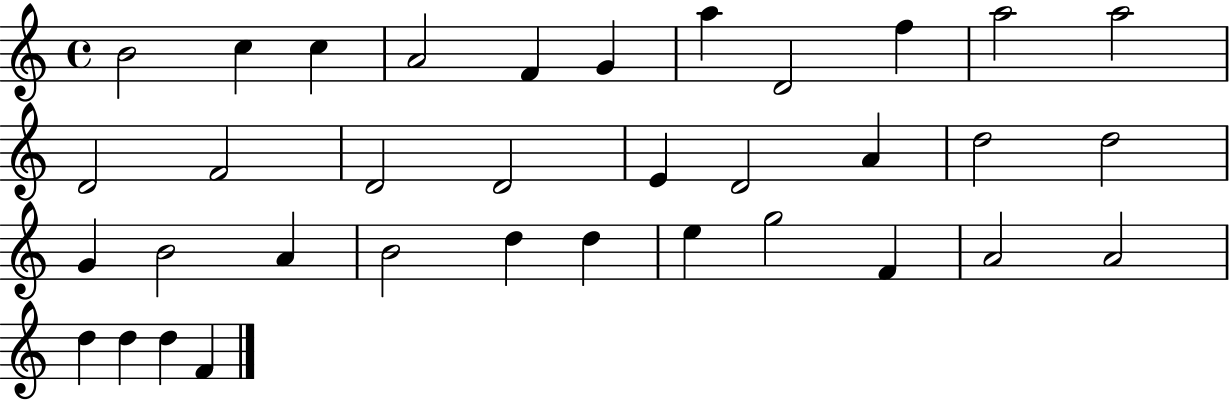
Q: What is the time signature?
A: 4/4